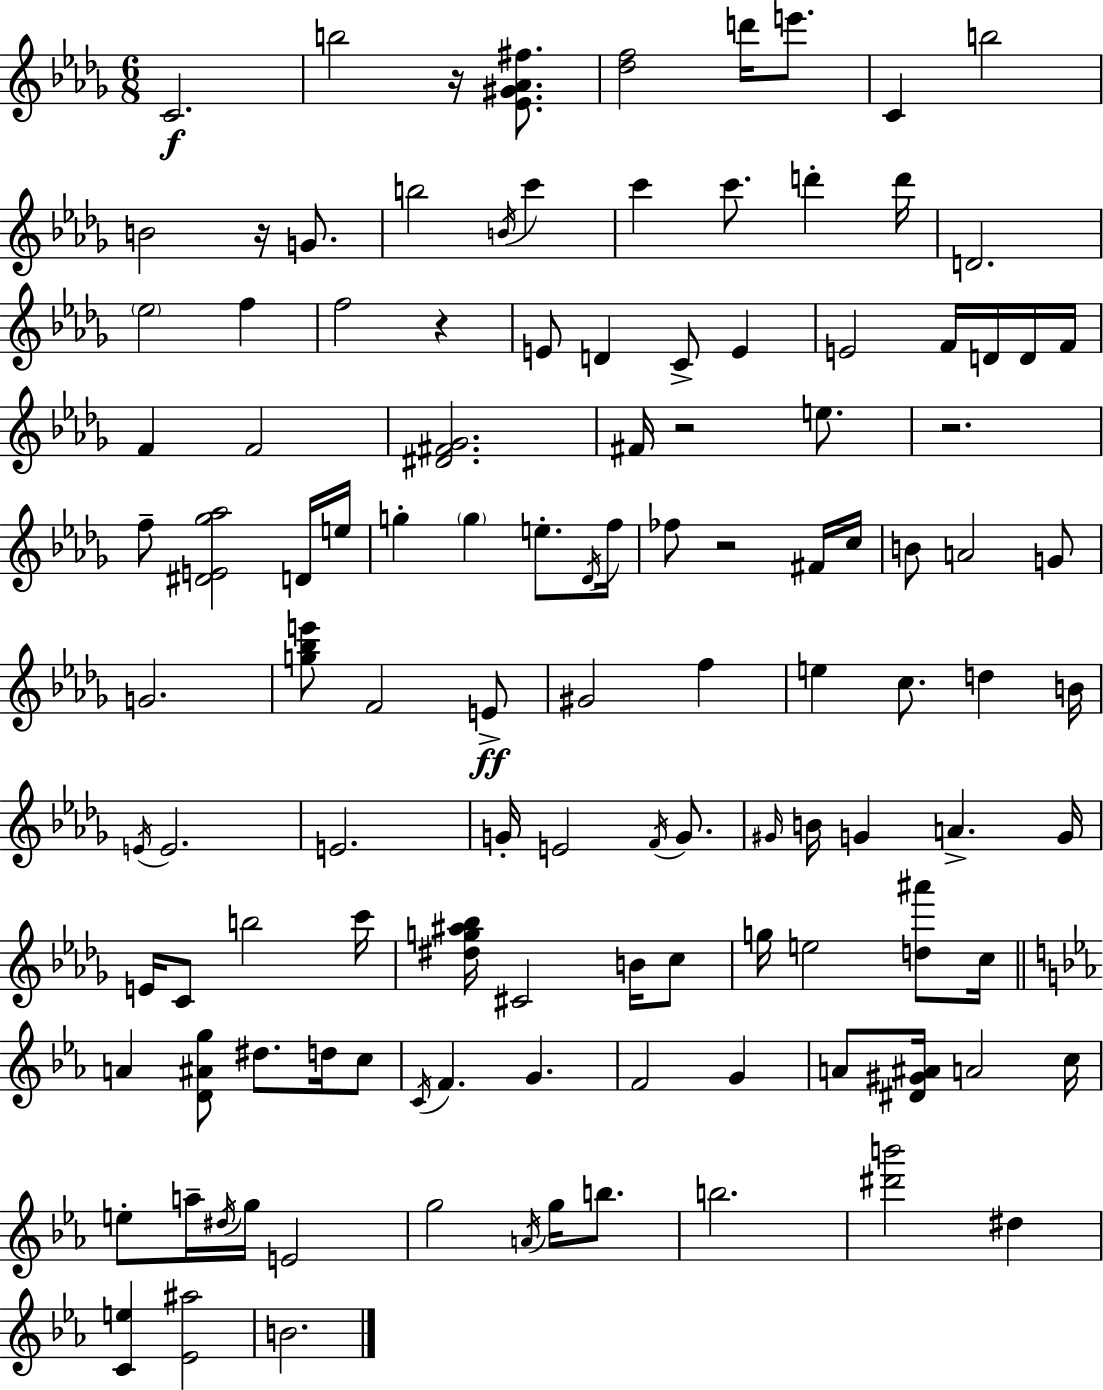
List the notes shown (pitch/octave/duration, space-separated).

C4/h. B5/h R/s [Eb4,G#4,Ab4,F#5]/e. [Db5,F5]/h D6/s E6/e. C4/q B5/h B4/h R/s G4/e. B5/h {B4/s} C6/q C6/q C6/e. D6/q D6/s D4/h. Eb5/h F5/q F5/h R/q E4/e D4/q C4/e E4/q E4/h F4/s D4/s D4/s F4/s F4/q F4/h [D#4,F#4,Gb4]/h. F#4/s R/h E5/e. R/h. F5/e [D#4,E4,Gb5,Ab5]/h D4/s E5/s G5/q G5/q E5/e. {Db4/s} F5/s Fb5/e R/h F#4/s C5/s B4/e A4/h G4/e G4/h. [G5,Bb5,E6]/e F4/h E4/e G#4/h F5/q E5/q C5/e. D5/q B4/s {E4/s} E4/h. E4/h. G4/s E4/h {F4/s} G4/e. {G#4/s} B4/s G4/q A4/q. G4/s E4/s C4/e B5/h C6/s [D#5,G5,A#5,Bb5]/s C#4/h B4/s C5/e G5/s E5/h [D5,A#6]/e C5/s A4/q [D4,A#4,G5]/e D#5/e. D5/s C5/e {C4/s} F4/q. G4/q. F4/h G4/q A4/e [D#4,G#4,A#4]/s A4/h C5/s E5/e A5/s {D#5/s} G5/s E4/h G5/h {A4/s} G5/s B5/e. B5/h. [D#6,B6]/h D#5/q [C4,E5]/q [Eb4,A#5]/h B4/h.